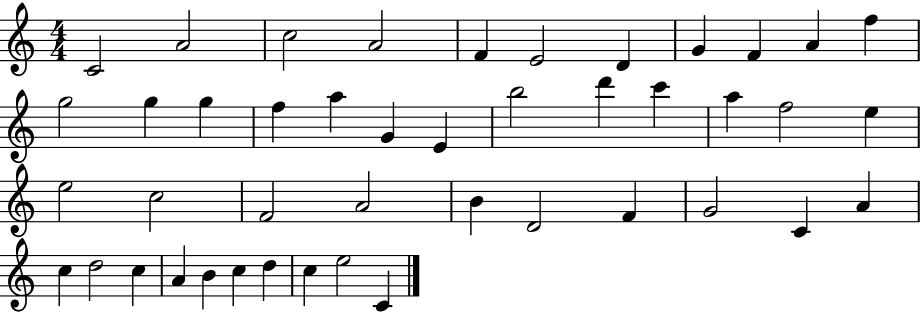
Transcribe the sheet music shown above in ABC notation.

X:1
T:
M:4/4
L:1/8
K:C
C4 A4 | c4 A4 | F2 E4 D2 | G2 F2 A2 f2 |
g4 g2 g2 | f2 a2 G2 E2 | b4 d'2 c'2 | a2 f4 e2 |
e4 c4 | F4 A4 | B2 D4 F2 | G4 C2 A2 |
c2 d4 c2 | A2 B2 c2 d2 | c2 e4 C2 |]